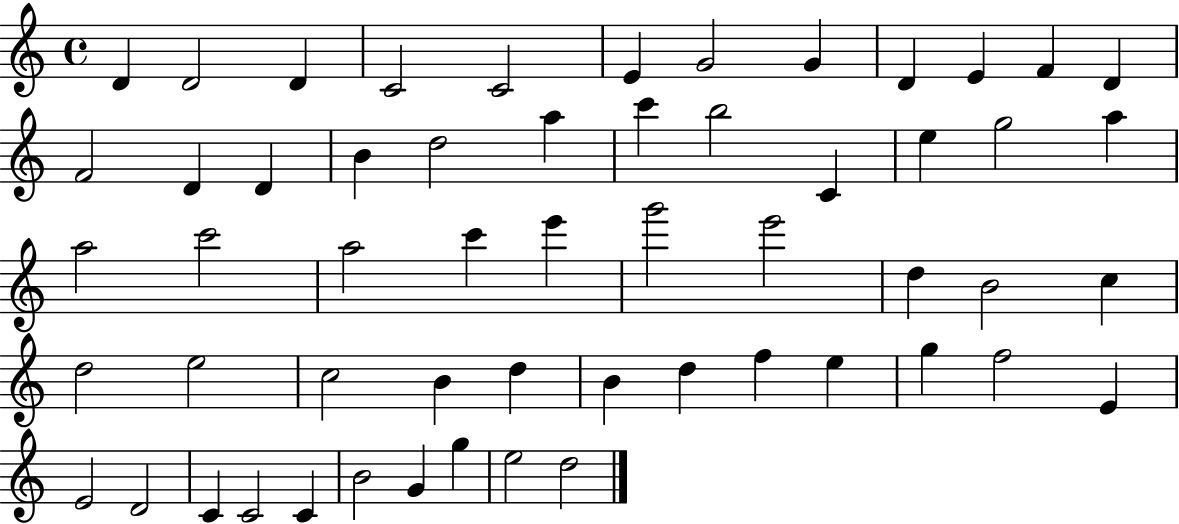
X:1
T:
M:C
L:1/8
K:C
D2 D4 D2 | C4 C4 | E2 G4 G2 | D2 E2 F2 D2 |
F4 D2 D2 | B2 d4 a2 | c'2 b4 C2 | e2 g4 a2 |
a4 c'4 | a4 c'2 e'2 | g'4 e'4 | d2 B4 c2 |
d4 e4 | c4 B2 d2 | B2 d2 f2 e2 | g2 f4 E2 |
E4 D4 | C2 C4 C2 | B4 G2 g2 | e4 d4 |]